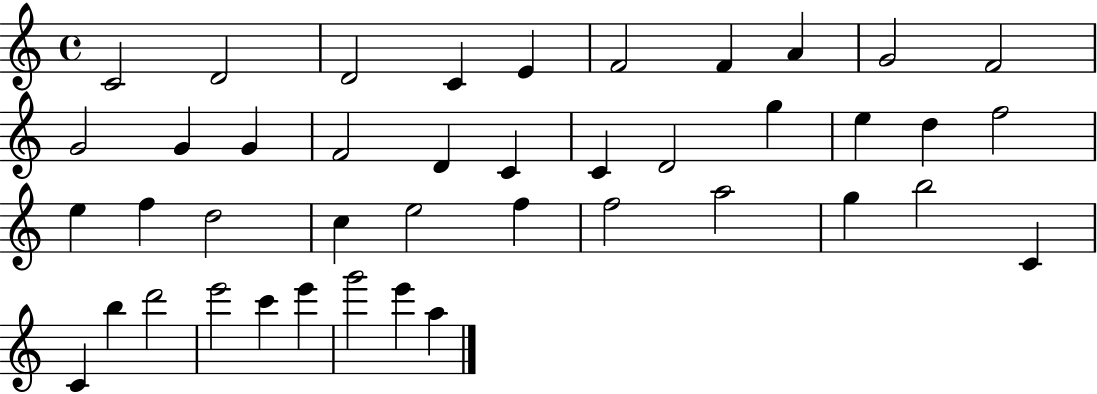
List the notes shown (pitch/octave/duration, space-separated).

C4/h D4/h D4/h C4/q E4/q F4/h F4/q A4/q G4/h F4/h G4/h G4/q G4/q F4/h D4/q C4/q C4/q D4/h G5/q E5/q D5/q F5/h E5/q F5/q D5/h C5/q E5/h F5/q F5/h A5/h G5/q B5/h C4/q C4/q B5/q D6/h E6/h C6/q E6/q G6/h E6/q A5/q